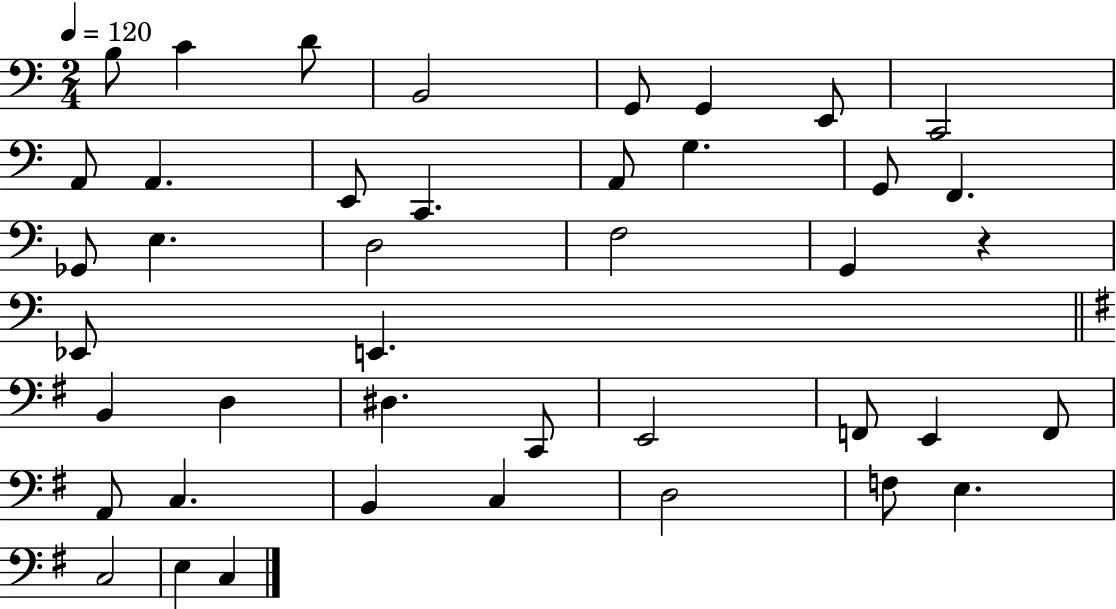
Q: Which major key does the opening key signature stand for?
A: C major